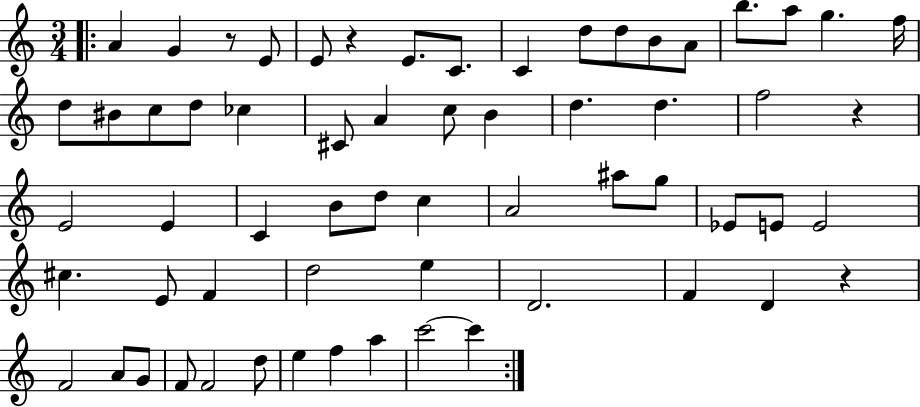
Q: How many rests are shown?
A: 4